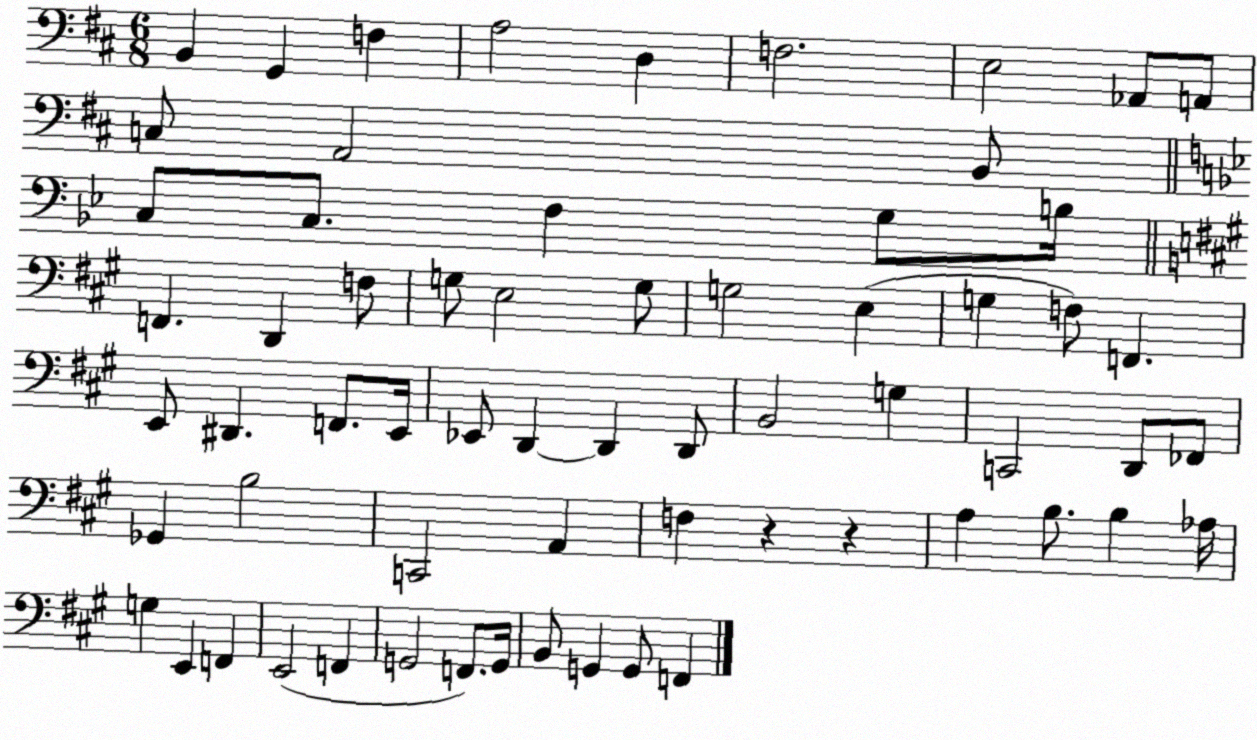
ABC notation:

X:1
T:
M:6/8
L:1/8
K:D clef=bass
B,,2 G,,2 =F,2 | A,4 D,2 | =F,6 | E,4 _A,, =A,, |
=C, A,,4 B,, ||
K:Gm clef=bass
C, C,3/2 F,2 G, =B,/2 ||
K:A clef=bass
=F,,3 D,,2 =F, | =G, E,4 =G, | =G,4 (E,2 | =G,2 =F,) =F,,3 |
E,, ^D,,3 =F,,3/2 E,,/2 | _E,, D,,2- D,,2 D,, | B,,4 =G,2 | =C,,4 D,, _F,, |
_G,,2 B,4 | =C,,4 A,,2 | =F,2 z2 z2 | A,2 B,3/2 B,2 _A,/2 |
=G,2 E,,2 =F,,2 | (E,,4 =F,,2 | =G,,4 =F,,3/2) =G,,/2 | B,, =G,,2 =G,, =F,,2 |]